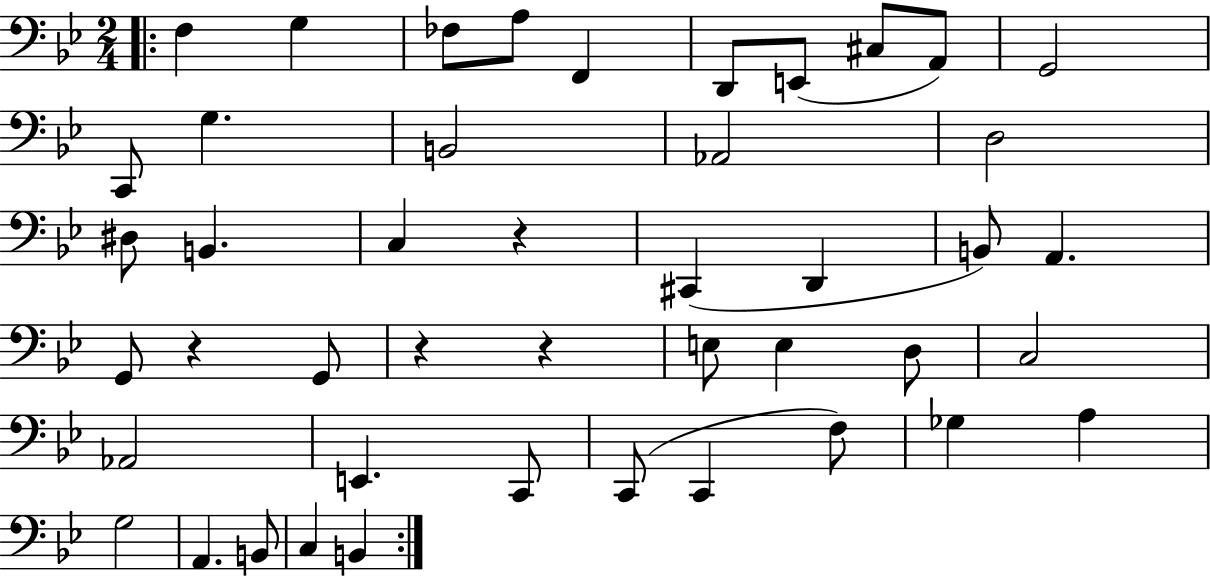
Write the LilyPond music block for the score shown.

{
  \clef bass
  \numericTimeSignature
  \time 2/4
  \key bes \major
  \repeat volta 2 { \bar ".|:" f4 g4 | fes8 a8 f,4 | d,8 e,8( cis8 a,8) | g,2 | \break c,8 g4. | b,2 | aes,2 | d2 | \break dis8 b,4. | c4 r4 | cis,4( d,4 | b,8) a,4. | \break g,8 r4 g,8 | r4 r4 | e8 e4 d8 | c2 | \break aes,2 | e,4. c,8 | c,8( c,4 f8) | ges4 a4 | \break g2 | a,4. b,8 | c4 b,4 | }
}